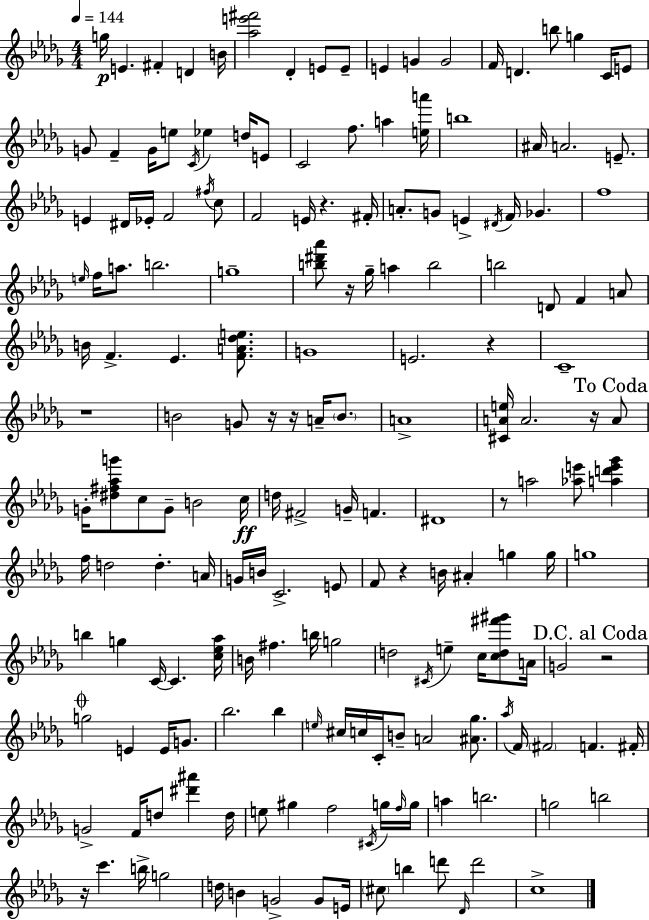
{
  \clef treble
  \numericTimeSignature
  \time 4/4
  \key bes \minor
  \tempo 4 = 144
  g''16\p e'4. fis'4-. d'4 b'16 | <aes'' e''' fis'''>2 des'4-. e'8 e'8-- | e'4 g'4 g'2 | f'16 d'4. b''8 g''4 c'16 e'8 | \break g'8 f'4-- g'16 e''8 \acciaccatura { c'16 } ees''4 d''16 e'8 | c'2 f''8. a''4 <e'' a'''>16 | b''1 | ais'16 a'2. e'8.-- | \break e'4 dis'16 ees'16-. f'2 \acciaccatura { fis''16 } c''8 | f'2 e'16 r4. fis'16-. | a'8.-. g'8 e'4-> \acciaccatura { dis'16 } f'16 ges'4. | f''1 | \break \grace { e''16 } f''16 a''8. b''2. | g''1-- | <b'' dis''' aes'''>8 r16 ges''16-- a''4 b''2 | b''2 d'8 f'4 a'8 | \break b'16 f'4.-> ees'4. <f' a' des'' e''>8. | g'1 | e'2. r4 | c'1-- | \break r1 | b'2 g'8 r16 r16 a'16-- \parenthesize b'8. | a'1-> | <cis' a' e''>16 a'2. r16 a'8 | \break \once \override Score.RehearsalMark.break-visibility = #begin-of-line-invisible \once \override Score.RehearsalMark.self-alignment-X = #RIGHT \mark "To Coda" g'16-. <dis'' fis'' aes'' g'''>8 c''8 g'8-- b'2 c''16\ff | d''16 fis'2-> g'16-- f'4. | dis'1 | r8 a''2 <aes'' e'''>8 <a'' d''' e''' ges'''>4 | \break f''16 d''2 d''4.-. a'16 | g'16 b'16 c'2.-> e'8 | f'8 r4 b'16 ais'4-. g''4 g''16 | g''1 | \break b''4 g''4 c'16~ c'4. <c'' ees'' aes''>16 | b'16 fis''4. b''16 g''2 | d''2 \acciaccatura { cis'16 } e''4-- c''16 <c'' d'' fis''' gis'''>8 a'16 | g'2 r2 | \break \once \override Score.RehearsalMark.break-visibility = #begin-of-line-invisible \once \override Score.RehearsalMark.self-alignment-X = #RIGHT \mark "D.C. al Coda" <>^\markup { \musicglyph "scripts.coda" } g''2 e'4 e'16 g'8. | bes''2. bes''4 | \grace { e''16 } cis''16 c''16 c'16-. b'8-- a'2 <ais' ges''>8. | \acciaccatura { aes''16 } f'16 \parenthesize fis'2 f'4. fis'16-. | \break g'2-> f'16 d''8 <dis''' ais'''>4 d''16 | e''8 gis''4 f''2 \acciaccatura { cis'16 } g''16 \grace { f''16 } g''16 | a''4 b''2. | g''2 b''2 | \break r16 c'''4. b''16-> g''2 | d''16 b'4 g'2-> g'8 e'16 | \parenthesize cis''8 b''4 d'''8 \grace { des'16 } d'''2 | c''1-> | \break \bar "|."
}